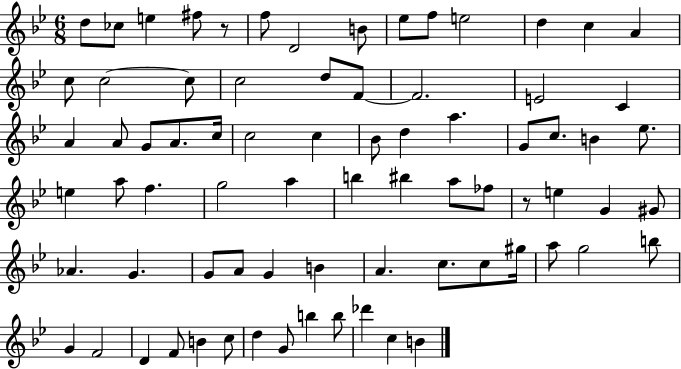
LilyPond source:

{
  \clef treble
  \numericTimeSignature
  \time 6/8
  \key bes \major
  d''8 ces''8 e''4 fis''8 r8 | f''8 d'2 b'8 | ees''8 f''8 e''2 | d''4 c''4 a'4 | \break c''8 c''2~ c''8 | c''2 d''8 f'8~ | f'2. | e'2 c'4 | \break a'4 a'8 g'8 a'8. c''16 | c''2 c''4 | bes'8 d''4 a''4. | g'8 c''8. b'4 ees''8. | \break e''4 a''8 f''4. | g''2 a''4 | b''4 bis''4 a''8 fes''8 | r8 e''4 g'4 gis'8 | \break aes'4. g'4. | g'8 a'8 g'4 b'4 | a'4. c''8. c''8 gis''16 | a''8 g''2 b''8 | \break g'4 f'2 | d'4 f'8 b'4 c''8 | d''4 g'8 b''4 b''8 | des'''4 c''4 b'4 | \break \bar "|."
}